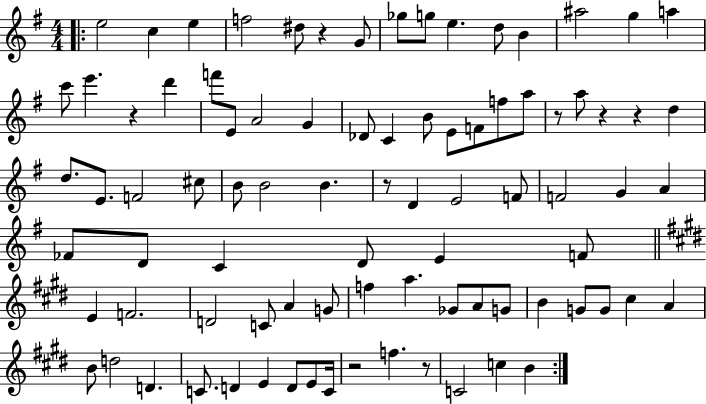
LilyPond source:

{
  \clef treble
  \numericTimeSignature
  \time 4/4
  \key g \major
  \repeat volta 2 { \bar ".|:" e''2 c''4 e''4 | f''2 dis''8 r4 g'8 | ges''8 g''8 e''4. d''8 b'4 | ais''2 g''4 a''4 | \break c'''8 e'''4. r4 d'''4 | f'''8 e'8 a'2 g'4 | des'8 c'4 b'8 e'8 f'8 f''8 a''8 | r8 a''8 r4 r4 d''4 | \break d''8. e'8. f'2 cis''8 | b'8 b'2 b'4. | r8 d'4 e'2 f'8 | f'2 g'4 a'4 | \break fes'8 d'8 c'4 d'8 e'4 f'8 | \bar "||" \break \key e \major e'4 f'2. | d'2 c'8 a'4 g'8 | f''4 a''4. ges'8 a'8 g'8 | b'4 g'8 g'8 cis''4 a'4 | \break b'8 d''2 d'4. | c'8. d'4 e'4 d'8 e'8 c'16 | r2 f''4. r8 | c'2 c''4 b'4 | \break }
}